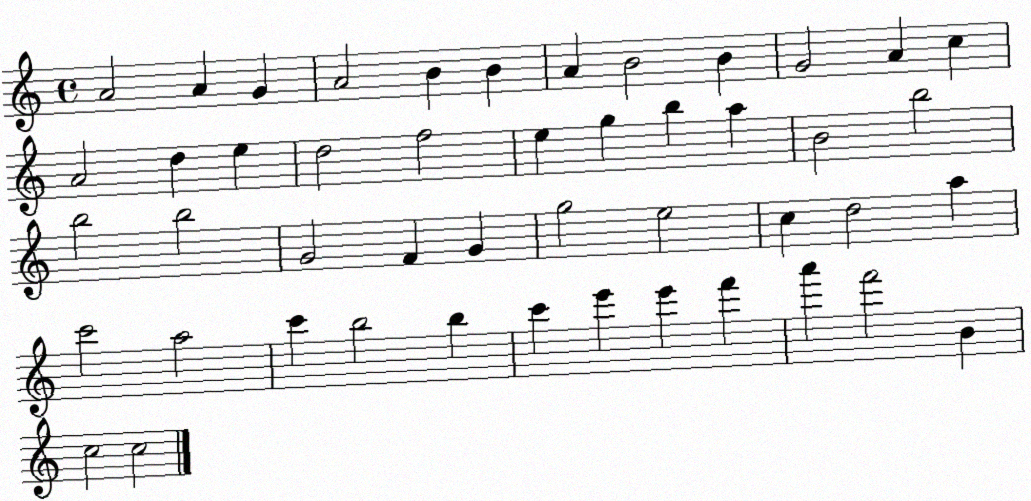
X:1
T:
M:C
L:1/8
K:C
A4 A2 G2 | A4 B2 B2 | A2 B4 B2 | G4 A2 c2 |
A4 d2 e2 | d4 f4 | e2 g2 b2 a2 | B4 b4 |
b4 b4 | G4 F2 G2 | g4 e4 | c2 d4 a2 |
c'4 a4 | c'2 b4 b2 | c'2 e'2 e'2 f'2 | a'2 f'4 B2 |
c4 c4 |]